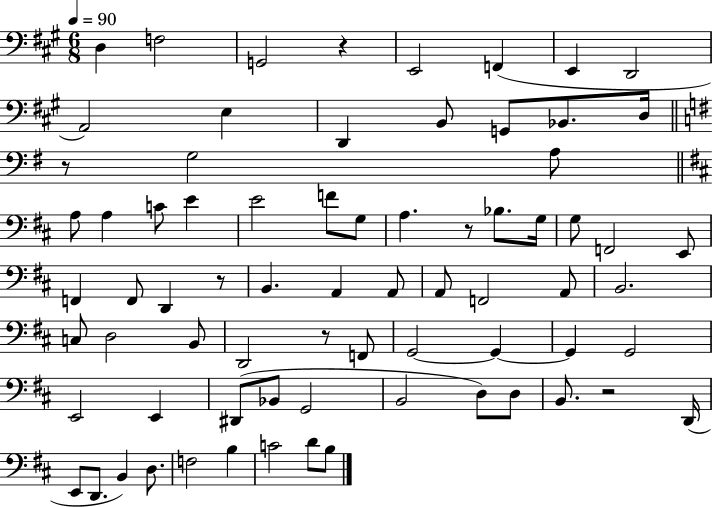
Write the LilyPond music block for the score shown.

{
  \clef bass
  \numericTimeSignature
  \time 6/8
  \key a \major
  \tempo 4 = 90
  d4 f2 | g,2 r4 | e,2 f,4( | e,4 d,2 | \break a,2) e4 | d,4 b,8 g,8 bes,8. d16 | \bar "||" \break \key e \minor r8 g2 a8 | \bar "||" \break \key d \major a8 a4 c'8 e'4 | e'2 f'8 g8 | a4. r8 bes8. g16 | g8 f,2 e,8 | \break f,4 f,8 d,4 r8 | b,4. a,4 a,8 | a,8 f,2 a,8 | b,2. | \break c8 d2 b,8 | d,2 r8 f,8 | g,2~ g,4~ | g,4 g,2 | \break e,2 e,4 | dis,8( bes,8 g,2 | b,2 d8) d8 | b,8. r2 d,16( | \break e,8 d,8. b,4) d8. | f2 b4 | c'2 d'8 b8 | \bar "|."
}